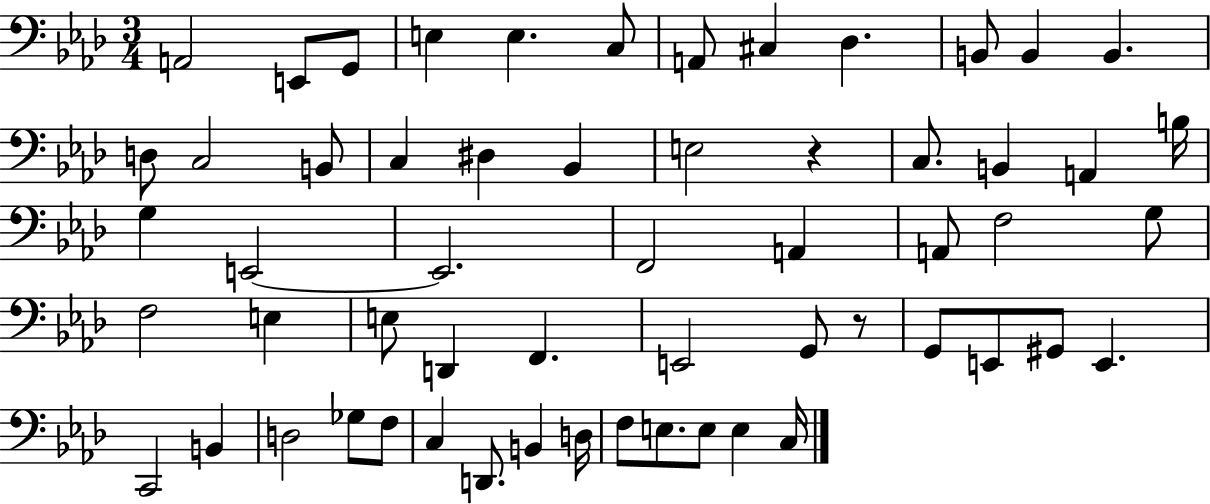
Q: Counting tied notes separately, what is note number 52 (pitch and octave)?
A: F3